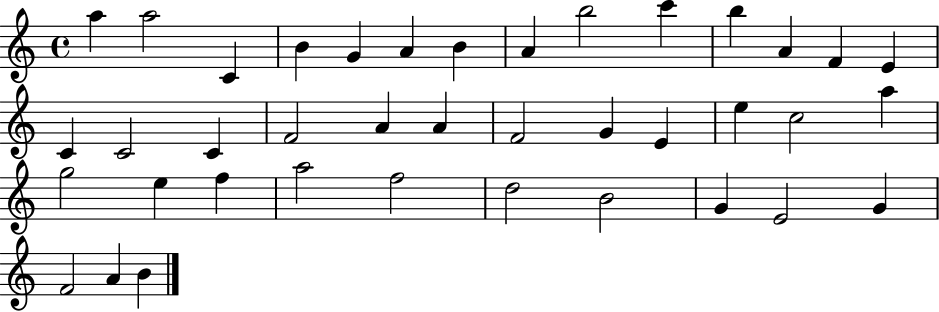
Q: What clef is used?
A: treble